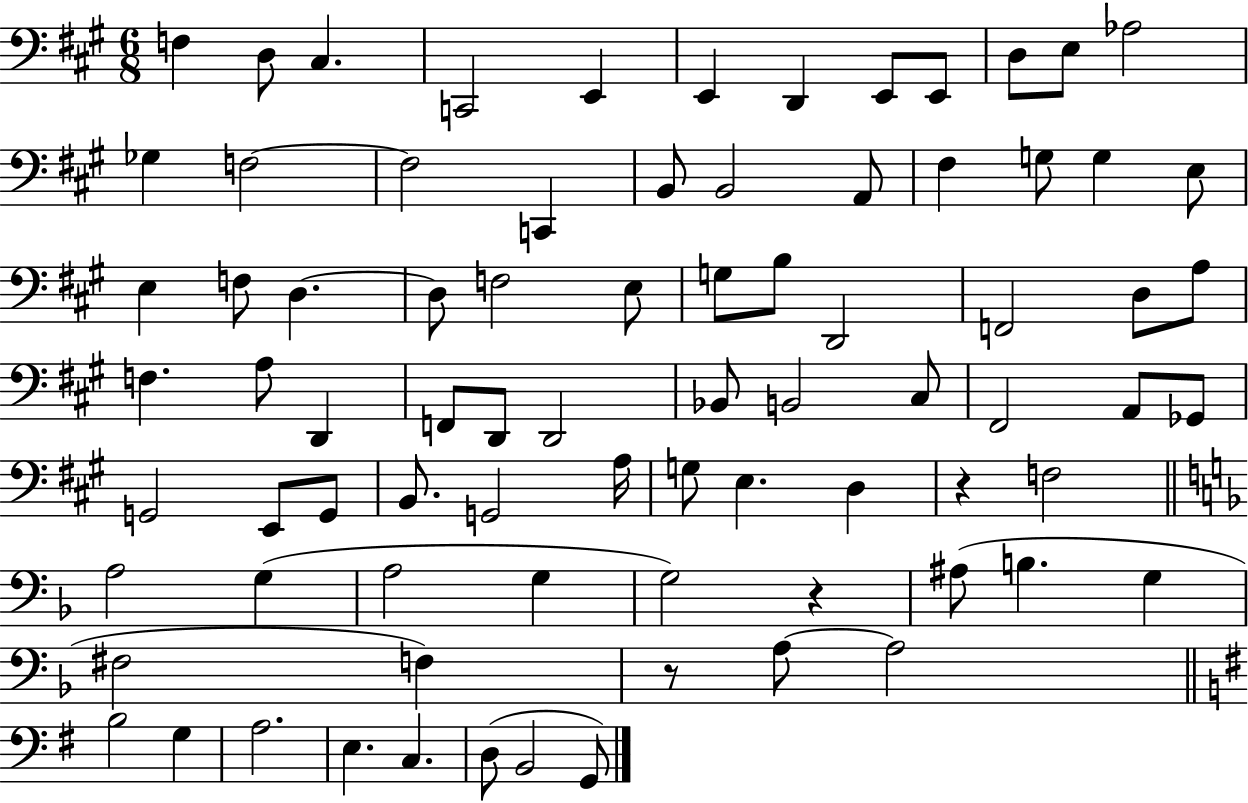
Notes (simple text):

F3/q D3/e C#3/q. C2/h E2/q E2/q D2/q E2/e E2/e D3/e E3/e Ab3/h Gb3/q F3/h F3/h C2/q B2/e B2/h A2/e F#3/q G3/e G3/q E3/e E3/q F3/e D3/q. D3/e F3/h E3/e G3/e B3/e D2/h F2/h D3/e A3/e F3/q. A3/e D2/q F2/e D2/e D2/h Bb2/e B2/h C#3/e F#2/h A2/e Gb2/e G2/h E2/e G2/e B2/e. G2/h A3/s G3/e E3/q. D3/q R/q F3/h A3/h G3/q A3/h G3/q G3/h R/q A#3/e B3/q. G3/q F#3/h F3/q R/e A3/e A3/h B3/h G3/q A3/h. E3/q. C3/q. D3/e B2/h G2/e